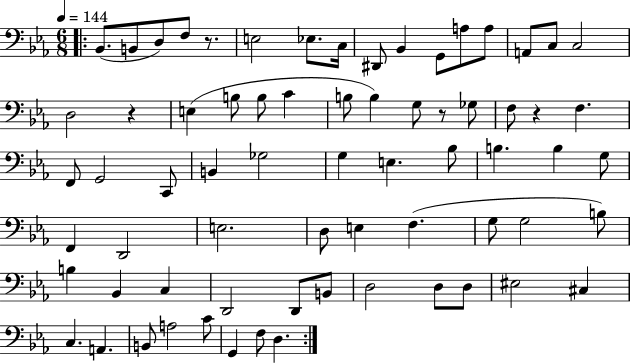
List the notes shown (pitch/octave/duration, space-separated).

Bb2/e. B2/e D3/e F3/e R/e. E3/h Eb3/e. C3/s D#2/e Bb2/q G2/e A3/e A3/e A2/e C3/e C3/h D3/h R/q E3/q B3/e B3/e C4/q B3/e B3/q G3/e R/e Gb3/e F3/e R/q F3/q. F2/e G2/h C2/e B2/q Gb3/h G3/q E3/q. Bb3/e B3/q. B3/q G3/e F2/q D2/h E3/h. D3/e E3/q F3/q. G3/e G3/h B3/e B3/q Bb2/q C3/q D2/h D2/e B2/e D3/h D3/e D3/e E#3/h C#3/q C3/q. A2/q. B2/e A3/h C4/e G2/q F3/e D3/q.